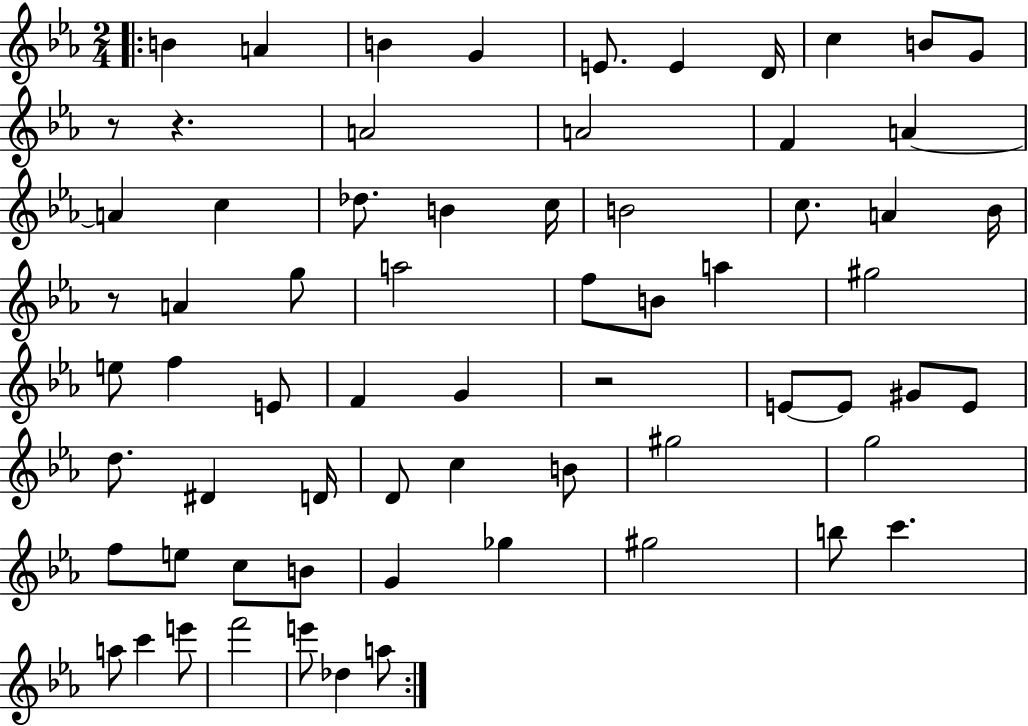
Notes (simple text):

B4/q A4/q B4/q G4/q E4/e. E4/q D4/s C5/q B4/e G4/e R/e R/q. A4/h A4/h F4/q A4/q A4/q C5/q Db5/e. B4/q C5/s B4/h C5/e. A4/q Bb4/s R/e A4/q G5/e A5/h F5/e B4/e A5/q G#5/h E5/e F5/q E4/e F4/q G4/q R/h E4/e E4/e G#4/e E4/e D5/e. D#4/q D4/s D4/e C5/q B4/e G#5/h G5/h F5/e E5/e C5/e B4/e G4/q Gb5/q G#5/h B5/e C6/q. A5/e C6/q E6/e F6/h E6/e Db5/q A5/e